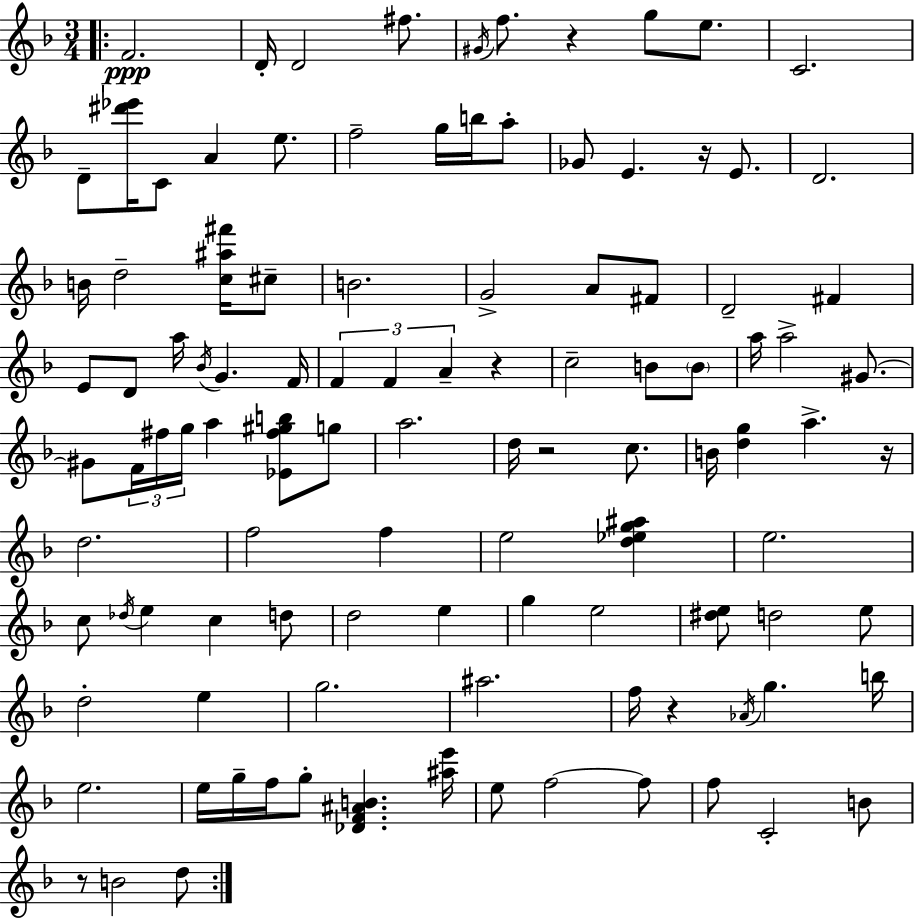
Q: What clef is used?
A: treble